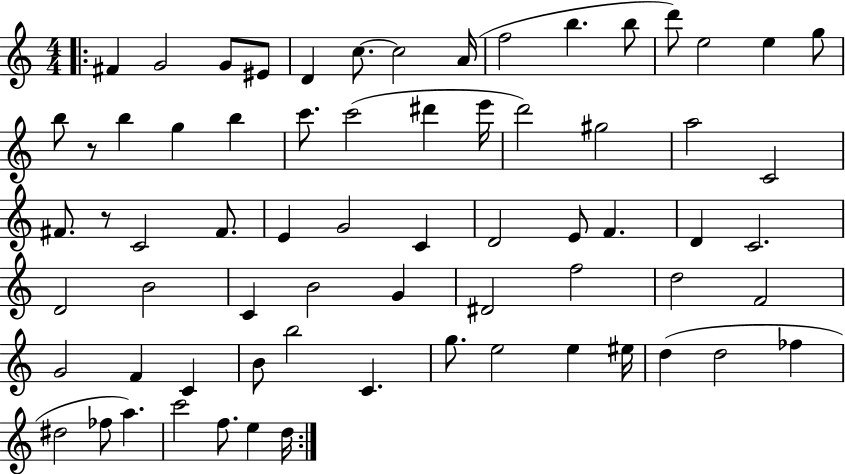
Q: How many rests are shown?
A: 2